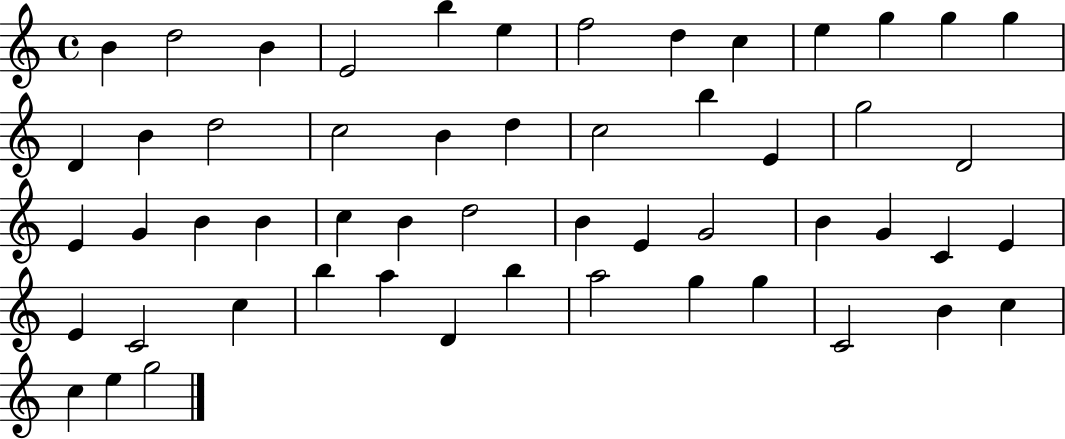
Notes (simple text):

B4/q D5/h B4/q E4/h B5/q E5/q F5/h D5/q C5/q E5/q G5/q G5/q G5/q D4/q B4/q D5/h C5/h B4/q D5/q C5/h B5/q E4/q G5/h D4/h E4/q G4/q B4/q B4/q C5/q B4/q D5/h B4/q E4/q G4/h B4/q G4/q C4/q E4/q E4/q C4/h C5/q B5/q A5/q D4/q B5/q A5/h G5/q G5/q C4/h B4/q C5/q C5/q E5/q G5/h